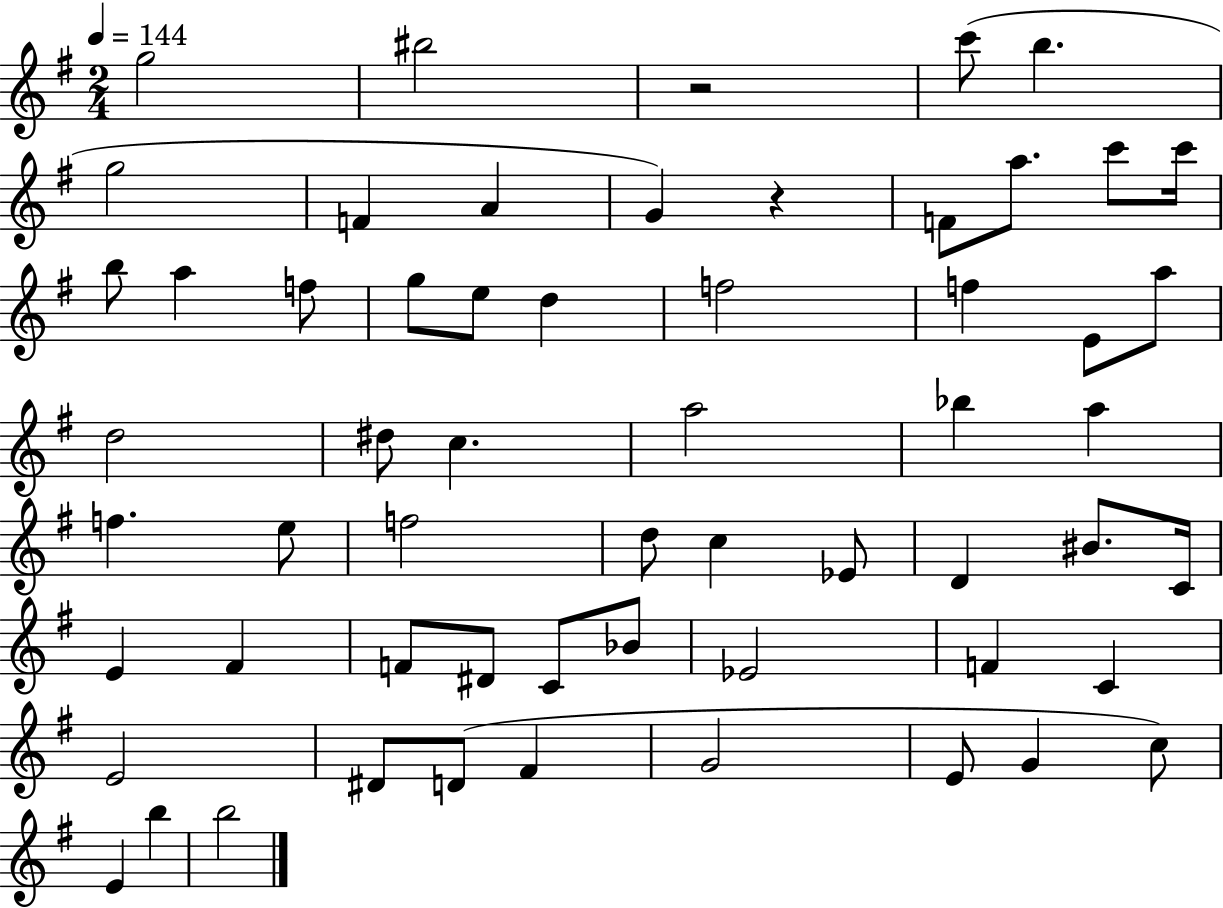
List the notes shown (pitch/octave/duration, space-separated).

G5/h B#5/h R/h C6/e B5/q. G5/h F4/q A4/q G4/q R/q F4/e A5/e. C6/e C6/s B5/e A5/q F5/e G5/e E5/e D5/q F5/h F5/q E4/e A5/e D5/h D#5/e C5/q. A5/h Bb5/q A5/q F5/q. E5/e F5/h D5/e C5/q Eb4/e D4/q B#4/e. C4/s E4/q F#4/q F4/e D#4/e C4/e Bb4/e Eb4/h F4/q C4/q E4/h D#4/e D4/e F#4/q G4/h E4/e G4/q C5/e E4/q B5/q B5/h